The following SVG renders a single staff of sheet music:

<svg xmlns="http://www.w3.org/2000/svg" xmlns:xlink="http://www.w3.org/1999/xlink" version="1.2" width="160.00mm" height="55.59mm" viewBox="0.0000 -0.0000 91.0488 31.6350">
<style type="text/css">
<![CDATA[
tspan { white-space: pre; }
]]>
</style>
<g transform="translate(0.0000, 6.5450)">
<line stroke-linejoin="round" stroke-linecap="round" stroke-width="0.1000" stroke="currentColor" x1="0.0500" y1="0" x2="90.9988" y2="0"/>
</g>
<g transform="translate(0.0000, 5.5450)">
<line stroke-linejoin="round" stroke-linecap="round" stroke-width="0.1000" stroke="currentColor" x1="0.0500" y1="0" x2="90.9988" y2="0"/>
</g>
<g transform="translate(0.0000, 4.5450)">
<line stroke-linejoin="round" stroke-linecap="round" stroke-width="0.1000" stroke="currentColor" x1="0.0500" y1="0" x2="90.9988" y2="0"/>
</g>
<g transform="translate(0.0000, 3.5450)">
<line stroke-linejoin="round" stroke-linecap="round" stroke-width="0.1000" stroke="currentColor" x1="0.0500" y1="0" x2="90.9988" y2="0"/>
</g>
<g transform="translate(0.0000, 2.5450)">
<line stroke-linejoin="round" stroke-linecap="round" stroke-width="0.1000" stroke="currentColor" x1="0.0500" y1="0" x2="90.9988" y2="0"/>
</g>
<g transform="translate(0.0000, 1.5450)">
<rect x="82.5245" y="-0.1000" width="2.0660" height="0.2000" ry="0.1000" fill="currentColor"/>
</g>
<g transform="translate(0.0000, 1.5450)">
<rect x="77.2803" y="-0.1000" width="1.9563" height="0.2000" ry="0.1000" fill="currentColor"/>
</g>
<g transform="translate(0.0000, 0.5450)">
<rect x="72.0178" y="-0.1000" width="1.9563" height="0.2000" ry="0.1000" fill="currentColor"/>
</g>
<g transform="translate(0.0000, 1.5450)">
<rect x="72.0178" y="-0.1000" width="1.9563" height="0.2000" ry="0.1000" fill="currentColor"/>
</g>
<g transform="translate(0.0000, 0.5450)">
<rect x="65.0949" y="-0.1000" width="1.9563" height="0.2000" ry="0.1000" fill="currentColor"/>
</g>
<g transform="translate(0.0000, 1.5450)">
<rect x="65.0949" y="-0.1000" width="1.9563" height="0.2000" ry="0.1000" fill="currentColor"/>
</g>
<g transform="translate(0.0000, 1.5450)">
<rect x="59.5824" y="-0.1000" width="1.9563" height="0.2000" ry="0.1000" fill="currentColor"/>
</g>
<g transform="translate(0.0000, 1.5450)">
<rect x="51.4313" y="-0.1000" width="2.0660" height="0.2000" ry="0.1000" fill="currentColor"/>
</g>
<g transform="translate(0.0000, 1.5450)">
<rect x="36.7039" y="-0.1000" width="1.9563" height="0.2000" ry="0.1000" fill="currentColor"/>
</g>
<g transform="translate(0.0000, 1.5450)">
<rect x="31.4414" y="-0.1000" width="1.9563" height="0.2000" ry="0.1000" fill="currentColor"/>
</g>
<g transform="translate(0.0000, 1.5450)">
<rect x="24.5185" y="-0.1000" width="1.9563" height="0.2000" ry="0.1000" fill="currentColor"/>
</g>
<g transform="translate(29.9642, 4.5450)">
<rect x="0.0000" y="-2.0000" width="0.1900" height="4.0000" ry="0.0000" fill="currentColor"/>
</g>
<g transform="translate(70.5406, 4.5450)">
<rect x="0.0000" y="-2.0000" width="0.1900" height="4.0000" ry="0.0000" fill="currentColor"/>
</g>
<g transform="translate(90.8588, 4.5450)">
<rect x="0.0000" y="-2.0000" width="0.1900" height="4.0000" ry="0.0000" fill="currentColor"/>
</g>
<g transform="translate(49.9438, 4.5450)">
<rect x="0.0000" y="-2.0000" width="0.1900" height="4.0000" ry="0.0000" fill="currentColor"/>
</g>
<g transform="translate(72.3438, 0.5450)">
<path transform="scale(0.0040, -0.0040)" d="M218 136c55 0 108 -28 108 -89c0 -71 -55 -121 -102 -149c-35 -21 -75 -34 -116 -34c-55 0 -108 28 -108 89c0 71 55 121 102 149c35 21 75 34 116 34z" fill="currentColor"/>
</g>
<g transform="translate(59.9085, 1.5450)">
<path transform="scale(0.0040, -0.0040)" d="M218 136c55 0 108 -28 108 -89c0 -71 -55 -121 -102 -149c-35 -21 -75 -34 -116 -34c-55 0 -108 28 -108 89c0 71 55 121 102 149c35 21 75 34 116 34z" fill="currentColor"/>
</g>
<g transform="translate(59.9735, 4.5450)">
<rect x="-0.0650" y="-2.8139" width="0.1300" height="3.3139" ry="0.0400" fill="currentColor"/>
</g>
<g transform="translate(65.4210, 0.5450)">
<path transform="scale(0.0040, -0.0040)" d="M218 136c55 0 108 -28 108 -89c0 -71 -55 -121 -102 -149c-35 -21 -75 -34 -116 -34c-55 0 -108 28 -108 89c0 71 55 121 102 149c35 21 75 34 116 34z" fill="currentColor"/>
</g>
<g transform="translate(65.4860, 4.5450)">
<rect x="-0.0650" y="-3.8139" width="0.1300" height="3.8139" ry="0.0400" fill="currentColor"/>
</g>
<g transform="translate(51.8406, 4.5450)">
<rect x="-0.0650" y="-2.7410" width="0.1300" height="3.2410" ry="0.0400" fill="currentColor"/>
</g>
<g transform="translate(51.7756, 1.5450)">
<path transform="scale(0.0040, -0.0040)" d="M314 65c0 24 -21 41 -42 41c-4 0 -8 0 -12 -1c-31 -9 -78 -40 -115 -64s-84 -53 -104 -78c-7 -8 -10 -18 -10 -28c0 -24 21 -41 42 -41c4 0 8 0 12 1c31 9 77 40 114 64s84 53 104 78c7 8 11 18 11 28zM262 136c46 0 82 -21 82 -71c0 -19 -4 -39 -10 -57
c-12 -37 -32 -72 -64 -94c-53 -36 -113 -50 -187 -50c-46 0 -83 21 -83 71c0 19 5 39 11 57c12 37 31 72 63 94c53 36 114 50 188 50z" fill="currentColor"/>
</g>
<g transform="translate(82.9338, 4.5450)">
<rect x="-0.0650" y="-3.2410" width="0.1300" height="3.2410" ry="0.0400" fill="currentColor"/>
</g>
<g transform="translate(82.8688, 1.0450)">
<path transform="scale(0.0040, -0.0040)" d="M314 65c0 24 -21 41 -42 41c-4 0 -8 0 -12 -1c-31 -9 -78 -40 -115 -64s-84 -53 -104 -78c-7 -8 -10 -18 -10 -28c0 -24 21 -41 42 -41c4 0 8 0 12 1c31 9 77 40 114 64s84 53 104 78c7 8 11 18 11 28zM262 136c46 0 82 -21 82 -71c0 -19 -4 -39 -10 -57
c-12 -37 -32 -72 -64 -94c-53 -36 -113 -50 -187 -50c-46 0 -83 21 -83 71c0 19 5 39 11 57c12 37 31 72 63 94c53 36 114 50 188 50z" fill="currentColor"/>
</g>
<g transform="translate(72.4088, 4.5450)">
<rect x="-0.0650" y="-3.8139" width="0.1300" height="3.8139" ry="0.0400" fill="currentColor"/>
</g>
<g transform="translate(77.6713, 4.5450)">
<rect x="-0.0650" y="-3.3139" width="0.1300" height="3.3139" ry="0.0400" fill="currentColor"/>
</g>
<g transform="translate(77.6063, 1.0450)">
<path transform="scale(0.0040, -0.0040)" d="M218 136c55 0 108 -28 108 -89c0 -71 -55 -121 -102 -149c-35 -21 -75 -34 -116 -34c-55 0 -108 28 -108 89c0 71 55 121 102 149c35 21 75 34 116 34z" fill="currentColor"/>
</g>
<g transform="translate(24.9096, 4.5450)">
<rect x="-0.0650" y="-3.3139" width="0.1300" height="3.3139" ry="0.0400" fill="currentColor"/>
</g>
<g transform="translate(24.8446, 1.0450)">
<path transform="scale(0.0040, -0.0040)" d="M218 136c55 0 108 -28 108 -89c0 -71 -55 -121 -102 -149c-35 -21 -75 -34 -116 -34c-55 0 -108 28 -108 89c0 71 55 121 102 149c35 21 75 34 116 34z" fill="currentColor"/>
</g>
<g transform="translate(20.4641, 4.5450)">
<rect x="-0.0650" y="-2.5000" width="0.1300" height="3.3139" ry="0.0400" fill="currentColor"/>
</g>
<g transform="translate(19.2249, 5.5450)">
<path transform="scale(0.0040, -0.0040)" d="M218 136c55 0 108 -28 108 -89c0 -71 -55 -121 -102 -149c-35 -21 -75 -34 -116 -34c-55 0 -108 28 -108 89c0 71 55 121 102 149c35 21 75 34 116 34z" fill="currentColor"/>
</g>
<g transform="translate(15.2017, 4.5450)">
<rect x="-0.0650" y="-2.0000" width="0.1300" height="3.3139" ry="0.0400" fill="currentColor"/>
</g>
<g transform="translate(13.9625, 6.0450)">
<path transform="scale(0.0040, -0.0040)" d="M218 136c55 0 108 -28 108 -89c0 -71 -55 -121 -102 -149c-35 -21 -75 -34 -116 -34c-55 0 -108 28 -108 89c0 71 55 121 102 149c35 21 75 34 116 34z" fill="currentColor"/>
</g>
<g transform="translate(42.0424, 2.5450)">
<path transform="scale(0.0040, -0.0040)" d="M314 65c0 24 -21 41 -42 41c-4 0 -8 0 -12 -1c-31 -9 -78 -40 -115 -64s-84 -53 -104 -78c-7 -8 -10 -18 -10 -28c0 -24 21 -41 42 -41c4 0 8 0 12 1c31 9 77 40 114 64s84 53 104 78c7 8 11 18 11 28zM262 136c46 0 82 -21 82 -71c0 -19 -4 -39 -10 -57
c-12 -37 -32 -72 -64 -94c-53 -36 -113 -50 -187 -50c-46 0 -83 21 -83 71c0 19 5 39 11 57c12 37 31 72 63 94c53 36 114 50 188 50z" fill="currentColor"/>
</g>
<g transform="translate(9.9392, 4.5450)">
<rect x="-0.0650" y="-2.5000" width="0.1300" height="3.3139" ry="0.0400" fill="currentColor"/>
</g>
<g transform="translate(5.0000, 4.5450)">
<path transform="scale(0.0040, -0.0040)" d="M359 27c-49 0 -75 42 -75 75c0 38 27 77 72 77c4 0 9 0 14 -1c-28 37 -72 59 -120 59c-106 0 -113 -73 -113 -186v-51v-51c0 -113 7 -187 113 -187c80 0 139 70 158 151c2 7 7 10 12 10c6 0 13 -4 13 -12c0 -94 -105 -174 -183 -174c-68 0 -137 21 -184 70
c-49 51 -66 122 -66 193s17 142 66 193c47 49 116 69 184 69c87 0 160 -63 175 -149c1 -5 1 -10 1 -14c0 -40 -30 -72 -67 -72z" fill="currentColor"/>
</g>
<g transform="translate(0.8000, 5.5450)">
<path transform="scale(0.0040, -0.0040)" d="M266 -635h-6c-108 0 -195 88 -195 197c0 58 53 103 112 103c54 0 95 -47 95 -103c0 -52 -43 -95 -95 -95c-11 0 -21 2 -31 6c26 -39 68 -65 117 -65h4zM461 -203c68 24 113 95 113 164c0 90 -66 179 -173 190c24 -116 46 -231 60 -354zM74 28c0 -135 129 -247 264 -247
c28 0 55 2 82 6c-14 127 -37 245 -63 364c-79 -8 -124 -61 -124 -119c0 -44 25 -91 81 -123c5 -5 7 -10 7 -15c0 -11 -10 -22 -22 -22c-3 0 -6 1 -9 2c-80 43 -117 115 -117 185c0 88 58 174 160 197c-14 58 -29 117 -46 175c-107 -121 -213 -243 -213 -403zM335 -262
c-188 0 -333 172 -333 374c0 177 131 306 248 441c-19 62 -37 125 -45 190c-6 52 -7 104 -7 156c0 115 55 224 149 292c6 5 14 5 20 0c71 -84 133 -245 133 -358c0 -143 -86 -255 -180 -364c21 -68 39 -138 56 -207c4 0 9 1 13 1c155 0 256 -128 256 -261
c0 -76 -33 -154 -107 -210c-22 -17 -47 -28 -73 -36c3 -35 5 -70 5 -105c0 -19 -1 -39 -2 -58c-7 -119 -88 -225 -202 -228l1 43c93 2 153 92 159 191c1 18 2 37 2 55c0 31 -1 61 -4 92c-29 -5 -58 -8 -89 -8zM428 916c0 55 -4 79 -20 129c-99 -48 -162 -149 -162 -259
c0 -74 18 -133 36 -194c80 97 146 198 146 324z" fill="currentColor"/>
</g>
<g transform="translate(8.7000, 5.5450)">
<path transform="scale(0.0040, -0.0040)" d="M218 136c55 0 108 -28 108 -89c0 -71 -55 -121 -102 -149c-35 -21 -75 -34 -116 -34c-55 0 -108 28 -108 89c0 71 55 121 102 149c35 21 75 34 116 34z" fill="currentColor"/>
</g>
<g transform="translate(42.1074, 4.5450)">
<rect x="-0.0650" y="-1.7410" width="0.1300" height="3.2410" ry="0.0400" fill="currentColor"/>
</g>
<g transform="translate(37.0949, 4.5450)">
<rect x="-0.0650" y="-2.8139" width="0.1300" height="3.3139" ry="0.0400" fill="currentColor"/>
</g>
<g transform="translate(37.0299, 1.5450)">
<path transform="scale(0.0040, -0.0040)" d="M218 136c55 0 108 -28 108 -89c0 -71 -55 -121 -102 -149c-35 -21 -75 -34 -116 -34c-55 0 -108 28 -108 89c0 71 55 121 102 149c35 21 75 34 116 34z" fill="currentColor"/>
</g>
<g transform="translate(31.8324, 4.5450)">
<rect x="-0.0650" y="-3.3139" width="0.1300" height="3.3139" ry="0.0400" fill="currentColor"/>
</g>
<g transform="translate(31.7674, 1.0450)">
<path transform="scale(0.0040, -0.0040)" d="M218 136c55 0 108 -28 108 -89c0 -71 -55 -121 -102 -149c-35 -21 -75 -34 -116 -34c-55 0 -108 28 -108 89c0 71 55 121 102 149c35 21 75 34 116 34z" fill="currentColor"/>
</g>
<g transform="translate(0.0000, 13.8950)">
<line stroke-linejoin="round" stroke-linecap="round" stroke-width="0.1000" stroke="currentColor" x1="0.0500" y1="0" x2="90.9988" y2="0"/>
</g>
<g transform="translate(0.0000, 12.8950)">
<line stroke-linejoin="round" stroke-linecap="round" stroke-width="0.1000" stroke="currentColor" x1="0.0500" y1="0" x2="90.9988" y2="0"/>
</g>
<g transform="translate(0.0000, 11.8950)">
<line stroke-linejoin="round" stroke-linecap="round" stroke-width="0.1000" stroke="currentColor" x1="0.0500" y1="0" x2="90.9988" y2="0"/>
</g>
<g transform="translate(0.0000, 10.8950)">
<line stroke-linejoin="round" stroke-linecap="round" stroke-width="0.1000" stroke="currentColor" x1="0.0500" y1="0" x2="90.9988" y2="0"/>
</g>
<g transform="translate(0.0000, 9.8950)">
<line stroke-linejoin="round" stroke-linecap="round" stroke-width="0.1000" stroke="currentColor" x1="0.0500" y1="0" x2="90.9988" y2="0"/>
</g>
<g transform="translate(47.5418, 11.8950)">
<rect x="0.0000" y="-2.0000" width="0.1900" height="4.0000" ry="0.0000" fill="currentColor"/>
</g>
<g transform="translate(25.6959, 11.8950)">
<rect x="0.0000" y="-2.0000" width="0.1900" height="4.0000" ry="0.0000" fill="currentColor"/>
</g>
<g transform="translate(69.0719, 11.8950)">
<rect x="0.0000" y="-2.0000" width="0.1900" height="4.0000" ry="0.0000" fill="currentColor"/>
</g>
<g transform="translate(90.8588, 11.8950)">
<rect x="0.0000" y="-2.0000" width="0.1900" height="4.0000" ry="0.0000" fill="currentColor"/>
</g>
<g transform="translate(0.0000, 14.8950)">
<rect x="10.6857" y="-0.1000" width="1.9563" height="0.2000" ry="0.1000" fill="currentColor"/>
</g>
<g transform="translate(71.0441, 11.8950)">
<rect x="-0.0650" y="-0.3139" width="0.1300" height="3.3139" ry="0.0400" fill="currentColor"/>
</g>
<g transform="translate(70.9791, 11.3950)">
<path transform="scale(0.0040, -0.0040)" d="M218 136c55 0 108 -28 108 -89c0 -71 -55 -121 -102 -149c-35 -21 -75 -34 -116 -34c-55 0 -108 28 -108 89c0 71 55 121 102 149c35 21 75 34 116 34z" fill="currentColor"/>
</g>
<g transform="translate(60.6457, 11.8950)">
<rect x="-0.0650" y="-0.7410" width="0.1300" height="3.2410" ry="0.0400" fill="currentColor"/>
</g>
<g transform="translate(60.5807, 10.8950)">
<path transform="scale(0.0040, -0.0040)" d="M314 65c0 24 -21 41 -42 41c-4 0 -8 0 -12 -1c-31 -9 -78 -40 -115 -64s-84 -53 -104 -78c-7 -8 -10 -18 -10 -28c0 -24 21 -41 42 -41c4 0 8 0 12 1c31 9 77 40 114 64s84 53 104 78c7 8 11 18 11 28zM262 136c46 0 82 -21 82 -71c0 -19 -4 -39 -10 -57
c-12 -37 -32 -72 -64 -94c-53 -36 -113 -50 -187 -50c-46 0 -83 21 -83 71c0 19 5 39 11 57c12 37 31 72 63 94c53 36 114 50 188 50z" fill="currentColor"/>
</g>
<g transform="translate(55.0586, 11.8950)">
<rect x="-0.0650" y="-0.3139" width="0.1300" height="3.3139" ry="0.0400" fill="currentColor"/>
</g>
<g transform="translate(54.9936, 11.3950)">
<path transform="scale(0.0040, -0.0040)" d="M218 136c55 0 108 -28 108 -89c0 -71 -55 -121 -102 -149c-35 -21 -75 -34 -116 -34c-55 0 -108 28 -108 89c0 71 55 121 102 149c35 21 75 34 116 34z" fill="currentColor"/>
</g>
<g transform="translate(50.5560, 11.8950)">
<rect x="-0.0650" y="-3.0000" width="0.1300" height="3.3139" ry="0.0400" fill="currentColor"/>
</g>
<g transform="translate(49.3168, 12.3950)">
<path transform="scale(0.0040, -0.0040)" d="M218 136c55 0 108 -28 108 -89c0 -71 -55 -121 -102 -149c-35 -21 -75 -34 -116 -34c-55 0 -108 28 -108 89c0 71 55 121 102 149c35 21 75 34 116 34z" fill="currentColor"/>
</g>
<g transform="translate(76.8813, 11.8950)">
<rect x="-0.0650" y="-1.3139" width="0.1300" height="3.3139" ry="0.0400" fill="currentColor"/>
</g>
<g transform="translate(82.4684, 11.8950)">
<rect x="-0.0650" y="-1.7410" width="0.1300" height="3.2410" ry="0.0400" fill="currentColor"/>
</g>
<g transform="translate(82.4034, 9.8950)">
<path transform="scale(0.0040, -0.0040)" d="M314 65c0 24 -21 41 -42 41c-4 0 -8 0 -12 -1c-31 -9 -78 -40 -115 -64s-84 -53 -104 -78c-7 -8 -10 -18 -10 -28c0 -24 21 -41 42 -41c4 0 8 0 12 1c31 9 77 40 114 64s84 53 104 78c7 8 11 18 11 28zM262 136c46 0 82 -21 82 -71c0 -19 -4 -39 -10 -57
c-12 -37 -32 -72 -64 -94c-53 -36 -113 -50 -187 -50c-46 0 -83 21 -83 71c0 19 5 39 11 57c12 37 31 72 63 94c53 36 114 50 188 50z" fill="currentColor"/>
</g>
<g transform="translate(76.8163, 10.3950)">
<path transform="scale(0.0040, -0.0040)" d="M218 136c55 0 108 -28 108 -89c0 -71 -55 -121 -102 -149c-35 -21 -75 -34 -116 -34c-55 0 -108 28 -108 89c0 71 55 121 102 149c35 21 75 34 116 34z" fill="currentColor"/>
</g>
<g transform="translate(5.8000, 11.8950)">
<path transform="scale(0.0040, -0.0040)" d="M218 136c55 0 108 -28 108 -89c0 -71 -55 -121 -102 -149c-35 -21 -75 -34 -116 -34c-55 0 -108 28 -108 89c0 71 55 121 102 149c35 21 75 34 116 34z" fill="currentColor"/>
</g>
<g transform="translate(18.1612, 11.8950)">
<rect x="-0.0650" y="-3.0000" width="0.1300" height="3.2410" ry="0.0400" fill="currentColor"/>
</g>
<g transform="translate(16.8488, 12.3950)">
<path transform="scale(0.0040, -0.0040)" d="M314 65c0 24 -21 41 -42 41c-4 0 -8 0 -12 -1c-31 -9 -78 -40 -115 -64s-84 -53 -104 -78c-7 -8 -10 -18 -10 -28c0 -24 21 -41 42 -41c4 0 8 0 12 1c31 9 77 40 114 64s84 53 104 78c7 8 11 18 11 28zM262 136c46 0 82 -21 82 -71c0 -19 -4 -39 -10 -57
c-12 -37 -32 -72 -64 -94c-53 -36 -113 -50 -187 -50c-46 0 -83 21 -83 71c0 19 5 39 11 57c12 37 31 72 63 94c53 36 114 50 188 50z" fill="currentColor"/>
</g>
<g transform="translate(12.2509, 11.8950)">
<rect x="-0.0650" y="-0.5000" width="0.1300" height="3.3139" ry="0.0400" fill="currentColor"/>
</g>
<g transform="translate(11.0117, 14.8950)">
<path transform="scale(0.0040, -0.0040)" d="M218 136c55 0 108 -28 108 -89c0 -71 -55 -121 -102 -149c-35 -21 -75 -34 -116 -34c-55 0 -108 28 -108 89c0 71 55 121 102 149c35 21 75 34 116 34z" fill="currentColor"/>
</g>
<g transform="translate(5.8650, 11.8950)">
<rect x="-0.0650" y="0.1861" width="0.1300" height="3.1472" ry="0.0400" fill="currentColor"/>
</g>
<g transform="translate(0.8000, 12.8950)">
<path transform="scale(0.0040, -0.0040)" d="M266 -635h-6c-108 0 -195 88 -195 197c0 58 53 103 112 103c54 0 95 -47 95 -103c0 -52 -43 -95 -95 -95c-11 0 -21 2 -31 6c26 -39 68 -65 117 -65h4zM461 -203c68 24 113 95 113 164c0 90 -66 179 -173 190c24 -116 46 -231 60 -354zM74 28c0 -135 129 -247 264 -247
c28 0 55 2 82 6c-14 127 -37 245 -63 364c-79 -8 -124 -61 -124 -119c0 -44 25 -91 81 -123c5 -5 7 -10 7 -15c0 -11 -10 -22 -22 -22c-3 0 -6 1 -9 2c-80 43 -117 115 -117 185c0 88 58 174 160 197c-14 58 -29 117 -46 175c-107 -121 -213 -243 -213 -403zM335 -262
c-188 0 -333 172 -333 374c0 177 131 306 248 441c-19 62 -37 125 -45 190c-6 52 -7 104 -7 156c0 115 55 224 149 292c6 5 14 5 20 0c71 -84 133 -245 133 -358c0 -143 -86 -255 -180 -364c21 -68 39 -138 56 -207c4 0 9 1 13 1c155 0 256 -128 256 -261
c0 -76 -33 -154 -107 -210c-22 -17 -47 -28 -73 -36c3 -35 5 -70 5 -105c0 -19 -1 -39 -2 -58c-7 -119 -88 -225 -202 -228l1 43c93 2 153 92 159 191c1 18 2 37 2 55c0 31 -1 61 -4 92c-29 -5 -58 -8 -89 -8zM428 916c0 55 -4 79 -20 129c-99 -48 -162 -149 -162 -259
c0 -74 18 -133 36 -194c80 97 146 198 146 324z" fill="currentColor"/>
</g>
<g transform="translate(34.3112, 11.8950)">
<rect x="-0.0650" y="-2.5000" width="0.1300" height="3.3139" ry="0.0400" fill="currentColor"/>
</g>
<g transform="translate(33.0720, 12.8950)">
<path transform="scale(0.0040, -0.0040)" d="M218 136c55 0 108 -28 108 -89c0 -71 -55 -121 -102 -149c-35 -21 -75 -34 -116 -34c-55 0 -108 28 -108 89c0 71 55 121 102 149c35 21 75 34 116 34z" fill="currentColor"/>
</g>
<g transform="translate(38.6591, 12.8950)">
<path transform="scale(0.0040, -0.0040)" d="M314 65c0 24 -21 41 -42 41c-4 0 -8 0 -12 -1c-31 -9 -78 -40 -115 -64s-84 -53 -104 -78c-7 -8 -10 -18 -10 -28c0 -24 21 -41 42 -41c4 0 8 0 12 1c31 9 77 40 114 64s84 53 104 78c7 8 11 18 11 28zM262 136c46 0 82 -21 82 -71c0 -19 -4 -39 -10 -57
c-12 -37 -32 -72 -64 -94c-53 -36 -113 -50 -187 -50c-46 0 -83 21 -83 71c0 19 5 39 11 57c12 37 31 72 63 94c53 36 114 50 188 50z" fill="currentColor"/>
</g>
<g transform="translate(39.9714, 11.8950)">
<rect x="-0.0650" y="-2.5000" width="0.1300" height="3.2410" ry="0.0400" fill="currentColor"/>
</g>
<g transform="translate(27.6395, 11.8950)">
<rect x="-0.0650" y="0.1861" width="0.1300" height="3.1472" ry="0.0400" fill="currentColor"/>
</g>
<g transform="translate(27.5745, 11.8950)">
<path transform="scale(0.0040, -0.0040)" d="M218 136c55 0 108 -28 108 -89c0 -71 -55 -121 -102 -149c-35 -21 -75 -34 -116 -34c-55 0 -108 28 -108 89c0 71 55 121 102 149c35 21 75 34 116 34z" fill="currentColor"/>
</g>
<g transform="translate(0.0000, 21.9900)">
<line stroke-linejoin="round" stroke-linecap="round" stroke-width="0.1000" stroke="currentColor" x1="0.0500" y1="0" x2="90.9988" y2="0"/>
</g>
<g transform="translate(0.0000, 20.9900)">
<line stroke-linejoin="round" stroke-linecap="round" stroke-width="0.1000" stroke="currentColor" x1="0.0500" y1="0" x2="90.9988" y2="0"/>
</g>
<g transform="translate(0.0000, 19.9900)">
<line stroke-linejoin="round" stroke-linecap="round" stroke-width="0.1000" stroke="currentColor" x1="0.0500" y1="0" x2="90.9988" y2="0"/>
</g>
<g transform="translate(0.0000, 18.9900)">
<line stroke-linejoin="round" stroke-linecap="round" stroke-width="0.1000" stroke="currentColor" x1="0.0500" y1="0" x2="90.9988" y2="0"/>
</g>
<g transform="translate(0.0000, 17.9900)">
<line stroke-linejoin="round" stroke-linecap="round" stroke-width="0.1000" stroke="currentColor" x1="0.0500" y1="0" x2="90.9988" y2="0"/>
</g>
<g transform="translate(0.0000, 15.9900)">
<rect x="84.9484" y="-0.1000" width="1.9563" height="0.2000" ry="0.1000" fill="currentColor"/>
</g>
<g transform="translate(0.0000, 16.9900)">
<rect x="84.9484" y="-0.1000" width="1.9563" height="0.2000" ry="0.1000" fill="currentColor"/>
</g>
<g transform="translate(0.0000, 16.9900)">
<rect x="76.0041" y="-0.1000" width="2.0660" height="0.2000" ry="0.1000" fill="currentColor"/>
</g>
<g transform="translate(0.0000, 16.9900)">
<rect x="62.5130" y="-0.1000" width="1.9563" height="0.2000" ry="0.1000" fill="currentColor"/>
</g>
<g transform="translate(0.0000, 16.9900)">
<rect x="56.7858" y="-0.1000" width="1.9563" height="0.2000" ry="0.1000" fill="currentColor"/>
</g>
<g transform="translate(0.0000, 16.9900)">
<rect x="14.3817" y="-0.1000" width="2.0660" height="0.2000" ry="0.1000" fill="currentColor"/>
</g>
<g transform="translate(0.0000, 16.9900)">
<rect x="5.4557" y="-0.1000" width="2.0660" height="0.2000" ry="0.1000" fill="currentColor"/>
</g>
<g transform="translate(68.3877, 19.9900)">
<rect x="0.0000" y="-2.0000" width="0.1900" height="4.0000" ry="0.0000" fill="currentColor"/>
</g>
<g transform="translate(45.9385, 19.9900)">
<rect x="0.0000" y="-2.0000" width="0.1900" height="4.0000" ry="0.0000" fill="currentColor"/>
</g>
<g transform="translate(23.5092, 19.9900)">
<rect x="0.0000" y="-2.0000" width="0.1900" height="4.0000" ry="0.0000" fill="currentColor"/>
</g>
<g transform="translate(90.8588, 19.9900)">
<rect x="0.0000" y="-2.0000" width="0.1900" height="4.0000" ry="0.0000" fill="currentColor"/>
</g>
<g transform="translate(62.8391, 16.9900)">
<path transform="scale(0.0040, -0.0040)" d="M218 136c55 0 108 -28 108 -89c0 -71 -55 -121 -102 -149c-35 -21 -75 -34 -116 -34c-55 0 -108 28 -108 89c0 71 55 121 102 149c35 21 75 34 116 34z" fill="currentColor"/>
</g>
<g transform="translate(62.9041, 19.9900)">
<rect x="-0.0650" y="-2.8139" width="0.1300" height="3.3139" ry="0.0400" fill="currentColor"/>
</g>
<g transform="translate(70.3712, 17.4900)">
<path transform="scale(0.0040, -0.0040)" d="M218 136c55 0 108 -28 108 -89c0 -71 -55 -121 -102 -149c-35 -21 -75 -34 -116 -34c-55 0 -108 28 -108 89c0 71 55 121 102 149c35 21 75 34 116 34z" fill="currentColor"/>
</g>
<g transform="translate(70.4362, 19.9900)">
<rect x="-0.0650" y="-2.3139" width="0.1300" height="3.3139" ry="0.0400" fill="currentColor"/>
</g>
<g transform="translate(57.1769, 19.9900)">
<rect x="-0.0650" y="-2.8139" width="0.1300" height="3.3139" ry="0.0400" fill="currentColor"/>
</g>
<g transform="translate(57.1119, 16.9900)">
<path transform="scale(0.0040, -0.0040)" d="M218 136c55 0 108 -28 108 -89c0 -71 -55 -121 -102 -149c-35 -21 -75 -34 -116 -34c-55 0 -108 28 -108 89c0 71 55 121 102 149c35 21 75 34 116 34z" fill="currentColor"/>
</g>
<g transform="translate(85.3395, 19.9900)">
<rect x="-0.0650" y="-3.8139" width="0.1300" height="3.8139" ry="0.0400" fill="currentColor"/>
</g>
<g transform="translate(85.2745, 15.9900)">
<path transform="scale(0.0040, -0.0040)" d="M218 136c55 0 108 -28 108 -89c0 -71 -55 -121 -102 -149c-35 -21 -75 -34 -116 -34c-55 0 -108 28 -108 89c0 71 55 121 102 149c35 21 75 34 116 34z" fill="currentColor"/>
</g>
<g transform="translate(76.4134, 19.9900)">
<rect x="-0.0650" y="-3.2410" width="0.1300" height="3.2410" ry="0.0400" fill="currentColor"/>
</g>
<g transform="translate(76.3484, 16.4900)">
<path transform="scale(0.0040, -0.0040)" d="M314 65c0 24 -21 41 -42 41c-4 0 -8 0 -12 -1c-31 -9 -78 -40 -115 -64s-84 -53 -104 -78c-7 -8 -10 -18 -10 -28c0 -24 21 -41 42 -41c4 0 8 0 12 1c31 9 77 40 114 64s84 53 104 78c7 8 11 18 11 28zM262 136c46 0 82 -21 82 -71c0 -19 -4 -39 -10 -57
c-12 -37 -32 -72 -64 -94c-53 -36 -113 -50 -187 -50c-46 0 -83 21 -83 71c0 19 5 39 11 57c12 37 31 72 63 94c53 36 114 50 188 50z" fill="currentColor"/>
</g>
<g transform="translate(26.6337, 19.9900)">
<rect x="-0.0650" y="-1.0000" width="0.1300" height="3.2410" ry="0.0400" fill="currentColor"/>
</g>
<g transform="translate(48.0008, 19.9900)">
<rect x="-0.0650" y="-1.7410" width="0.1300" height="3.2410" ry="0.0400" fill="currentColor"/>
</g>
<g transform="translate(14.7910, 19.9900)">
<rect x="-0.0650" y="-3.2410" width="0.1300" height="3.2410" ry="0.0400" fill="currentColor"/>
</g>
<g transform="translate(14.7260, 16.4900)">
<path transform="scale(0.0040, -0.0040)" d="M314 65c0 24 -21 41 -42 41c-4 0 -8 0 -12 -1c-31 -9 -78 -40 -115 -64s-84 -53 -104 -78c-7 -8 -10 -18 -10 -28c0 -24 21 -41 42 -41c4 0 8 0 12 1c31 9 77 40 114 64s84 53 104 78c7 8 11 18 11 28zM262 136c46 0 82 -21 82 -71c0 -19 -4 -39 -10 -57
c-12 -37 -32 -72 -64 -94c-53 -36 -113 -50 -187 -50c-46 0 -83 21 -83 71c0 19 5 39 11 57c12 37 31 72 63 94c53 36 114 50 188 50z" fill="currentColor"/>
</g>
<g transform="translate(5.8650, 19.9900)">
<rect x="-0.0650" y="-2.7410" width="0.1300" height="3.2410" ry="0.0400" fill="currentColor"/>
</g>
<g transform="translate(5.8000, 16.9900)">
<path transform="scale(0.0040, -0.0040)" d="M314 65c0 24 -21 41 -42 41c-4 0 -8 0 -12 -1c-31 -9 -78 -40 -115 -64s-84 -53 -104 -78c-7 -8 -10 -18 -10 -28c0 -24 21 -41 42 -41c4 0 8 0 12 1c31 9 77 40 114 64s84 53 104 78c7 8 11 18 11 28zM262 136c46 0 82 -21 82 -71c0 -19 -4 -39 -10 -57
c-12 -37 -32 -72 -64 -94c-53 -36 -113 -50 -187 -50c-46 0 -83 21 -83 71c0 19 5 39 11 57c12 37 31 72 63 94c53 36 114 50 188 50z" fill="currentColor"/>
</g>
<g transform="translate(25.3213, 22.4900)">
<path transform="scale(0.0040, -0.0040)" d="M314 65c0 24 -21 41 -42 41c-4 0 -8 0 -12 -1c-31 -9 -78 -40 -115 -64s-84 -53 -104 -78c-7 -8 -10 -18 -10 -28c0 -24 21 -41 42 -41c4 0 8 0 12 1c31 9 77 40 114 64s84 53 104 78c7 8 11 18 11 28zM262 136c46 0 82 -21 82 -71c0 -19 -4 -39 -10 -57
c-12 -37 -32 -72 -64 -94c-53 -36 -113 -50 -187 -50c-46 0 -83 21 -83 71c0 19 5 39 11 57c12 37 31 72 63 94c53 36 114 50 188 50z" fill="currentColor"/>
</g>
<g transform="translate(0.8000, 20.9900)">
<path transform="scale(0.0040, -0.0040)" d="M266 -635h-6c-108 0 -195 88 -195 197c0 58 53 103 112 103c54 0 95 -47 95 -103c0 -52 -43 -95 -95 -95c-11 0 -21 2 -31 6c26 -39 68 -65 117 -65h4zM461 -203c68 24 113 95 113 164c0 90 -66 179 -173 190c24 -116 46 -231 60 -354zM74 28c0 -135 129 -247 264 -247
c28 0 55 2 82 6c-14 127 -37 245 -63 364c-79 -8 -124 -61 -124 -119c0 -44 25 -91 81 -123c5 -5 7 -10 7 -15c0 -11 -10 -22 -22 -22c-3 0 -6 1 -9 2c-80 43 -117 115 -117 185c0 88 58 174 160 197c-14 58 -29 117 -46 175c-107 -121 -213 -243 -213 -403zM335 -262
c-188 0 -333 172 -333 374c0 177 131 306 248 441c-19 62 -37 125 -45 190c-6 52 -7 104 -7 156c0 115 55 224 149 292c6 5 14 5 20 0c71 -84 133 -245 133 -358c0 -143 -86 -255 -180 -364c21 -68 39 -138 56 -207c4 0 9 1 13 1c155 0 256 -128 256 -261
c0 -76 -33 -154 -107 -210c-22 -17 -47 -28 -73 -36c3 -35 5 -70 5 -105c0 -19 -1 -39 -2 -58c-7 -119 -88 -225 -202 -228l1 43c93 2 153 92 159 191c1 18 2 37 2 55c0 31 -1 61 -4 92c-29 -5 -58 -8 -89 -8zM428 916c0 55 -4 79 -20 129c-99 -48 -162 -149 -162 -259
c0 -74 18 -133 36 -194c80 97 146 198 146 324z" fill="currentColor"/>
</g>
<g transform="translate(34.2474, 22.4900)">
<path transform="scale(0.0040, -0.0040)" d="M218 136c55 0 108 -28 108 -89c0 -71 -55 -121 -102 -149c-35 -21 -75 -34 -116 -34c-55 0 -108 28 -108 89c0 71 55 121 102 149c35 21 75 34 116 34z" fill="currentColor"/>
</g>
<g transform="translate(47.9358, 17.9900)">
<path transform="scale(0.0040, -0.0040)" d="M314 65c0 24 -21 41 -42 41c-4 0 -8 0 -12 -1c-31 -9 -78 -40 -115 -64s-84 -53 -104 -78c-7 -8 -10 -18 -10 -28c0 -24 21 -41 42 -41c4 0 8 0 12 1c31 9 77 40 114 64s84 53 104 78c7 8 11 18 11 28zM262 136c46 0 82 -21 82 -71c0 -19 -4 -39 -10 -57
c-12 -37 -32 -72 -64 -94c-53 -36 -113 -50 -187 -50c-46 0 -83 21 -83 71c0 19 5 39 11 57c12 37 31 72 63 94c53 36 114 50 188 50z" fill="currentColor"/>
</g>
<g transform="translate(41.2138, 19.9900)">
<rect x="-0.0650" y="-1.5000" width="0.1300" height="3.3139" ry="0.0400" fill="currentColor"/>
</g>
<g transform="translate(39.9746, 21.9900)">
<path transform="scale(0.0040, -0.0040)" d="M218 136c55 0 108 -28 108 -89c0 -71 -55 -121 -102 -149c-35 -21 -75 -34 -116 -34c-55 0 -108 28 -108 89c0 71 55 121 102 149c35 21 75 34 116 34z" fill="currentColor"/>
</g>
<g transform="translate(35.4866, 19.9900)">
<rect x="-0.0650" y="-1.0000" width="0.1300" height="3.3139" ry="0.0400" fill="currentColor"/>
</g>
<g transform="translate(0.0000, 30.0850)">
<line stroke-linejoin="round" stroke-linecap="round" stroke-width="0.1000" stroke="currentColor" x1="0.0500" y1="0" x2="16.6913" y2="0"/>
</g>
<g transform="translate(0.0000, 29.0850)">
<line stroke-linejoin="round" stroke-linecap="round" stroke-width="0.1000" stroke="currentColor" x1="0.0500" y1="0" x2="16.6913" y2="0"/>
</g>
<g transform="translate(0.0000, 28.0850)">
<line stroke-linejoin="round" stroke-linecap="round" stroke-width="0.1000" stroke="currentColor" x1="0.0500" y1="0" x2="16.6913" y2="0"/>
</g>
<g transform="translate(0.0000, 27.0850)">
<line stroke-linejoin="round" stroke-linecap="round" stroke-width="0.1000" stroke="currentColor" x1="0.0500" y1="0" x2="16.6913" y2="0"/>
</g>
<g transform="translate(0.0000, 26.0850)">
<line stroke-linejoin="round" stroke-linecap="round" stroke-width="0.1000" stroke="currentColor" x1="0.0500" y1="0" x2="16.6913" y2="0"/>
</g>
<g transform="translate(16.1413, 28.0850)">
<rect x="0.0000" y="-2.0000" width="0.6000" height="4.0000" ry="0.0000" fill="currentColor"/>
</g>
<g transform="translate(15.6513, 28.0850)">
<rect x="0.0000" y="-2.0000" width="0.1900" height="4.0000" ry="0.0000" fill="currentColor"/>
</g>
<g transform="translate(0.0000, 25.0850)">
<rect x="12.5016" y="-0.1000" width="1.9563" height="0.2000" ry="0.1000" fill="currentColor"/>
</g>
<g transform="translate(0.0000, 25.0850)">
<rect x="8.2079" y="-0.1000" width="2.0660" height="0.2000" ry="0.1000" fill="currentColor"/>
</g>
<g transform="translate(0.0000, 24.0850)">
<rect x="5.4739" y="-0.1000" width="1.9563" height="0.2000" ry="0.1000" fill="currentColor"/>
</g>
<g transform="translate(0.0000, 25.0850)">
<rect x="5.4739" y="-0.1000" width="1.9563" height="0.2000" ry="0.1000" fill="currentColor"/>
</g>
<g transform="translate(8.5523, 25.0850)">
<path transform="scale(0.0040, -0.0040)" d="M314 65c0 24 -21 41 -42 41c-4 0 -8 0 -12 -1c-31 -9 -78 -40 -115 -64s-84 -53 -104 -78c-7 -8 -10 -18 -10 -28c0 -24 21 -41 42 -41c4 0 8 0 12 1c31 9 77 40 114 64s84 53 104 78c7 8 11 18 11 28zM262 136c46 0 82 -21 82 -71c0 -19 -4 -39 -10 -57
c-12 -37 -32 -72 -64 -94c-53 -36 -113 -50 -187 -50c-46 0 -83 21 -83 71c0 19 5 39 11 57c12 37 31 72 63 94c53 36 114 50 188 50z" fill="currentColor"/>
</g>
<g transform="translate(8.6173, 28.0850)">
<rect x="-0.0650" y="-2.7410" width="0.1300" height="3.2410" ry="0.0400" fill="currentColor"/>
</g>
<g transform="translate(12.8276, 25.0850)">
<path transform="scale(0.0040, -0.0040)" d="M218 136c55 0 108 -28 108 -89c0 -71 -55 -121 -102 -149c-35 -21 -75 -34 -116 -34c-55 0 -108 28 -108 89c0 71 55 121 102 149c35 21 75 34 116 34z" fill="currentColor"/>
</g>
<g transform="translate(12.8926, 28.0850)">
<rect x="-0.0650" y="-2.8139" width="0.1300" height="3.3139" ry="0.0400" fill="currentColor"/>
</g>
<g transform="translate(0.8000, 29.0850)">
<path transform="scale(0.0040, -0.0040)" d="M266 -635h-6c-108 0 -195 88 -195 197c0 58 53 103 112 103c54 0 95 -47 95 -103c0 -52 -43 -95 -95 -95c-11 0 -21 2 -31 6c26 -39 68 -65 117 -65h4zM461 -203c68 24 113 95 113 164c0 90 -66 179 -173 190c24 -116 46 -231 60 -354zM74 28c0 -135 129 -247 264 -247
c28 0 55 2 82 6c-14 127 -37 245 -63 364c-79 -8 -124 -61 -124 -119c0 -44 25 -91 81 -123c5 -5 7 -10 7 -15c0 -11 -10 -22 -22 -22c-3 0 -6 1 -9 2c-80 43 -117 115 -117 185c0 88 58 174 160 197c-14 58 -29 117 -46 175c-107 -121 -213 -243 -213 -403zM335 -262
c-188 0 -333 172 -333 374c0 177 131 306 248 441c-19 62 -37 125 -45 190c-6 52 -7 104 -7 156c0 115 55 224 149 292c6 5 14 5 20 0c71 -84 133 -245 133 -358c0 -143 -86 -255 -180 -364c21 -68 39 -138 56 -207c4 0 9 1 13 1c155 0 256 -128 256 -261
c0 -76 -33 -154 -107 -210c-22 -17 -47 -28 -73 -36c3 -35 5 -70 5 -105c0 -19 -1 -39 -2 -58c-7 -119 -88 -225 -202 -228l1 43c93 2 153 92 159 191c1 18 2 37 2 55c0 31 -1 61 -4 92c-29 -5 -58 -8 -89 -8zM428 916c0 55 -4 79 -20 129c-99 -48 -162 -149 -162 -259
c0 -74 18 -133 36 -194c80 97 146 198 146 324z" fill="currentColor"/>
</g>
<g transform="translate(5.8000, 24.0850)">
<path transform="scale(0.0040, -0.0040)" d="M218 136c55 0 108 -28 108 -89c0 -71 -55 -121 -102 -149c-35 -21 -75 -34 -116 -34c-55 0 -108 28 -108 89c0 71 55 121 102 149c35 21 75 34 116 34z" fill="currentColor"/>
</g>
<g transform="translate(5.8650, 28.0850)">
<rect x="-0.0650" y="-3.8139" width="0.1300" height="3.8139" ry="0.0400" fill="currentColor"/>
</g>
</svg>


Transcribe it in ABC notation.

X:1
T:
M:C
L:1/8
K:C
G2 F2 G2 b2 | b2 a2 f4 | a4 a2 c'2 | c'2 b2 b4 |
B2 C2 A4 | B2 G2 G4 | A2 c2 d4 | c2 e2 f4 |
a4 b4 | D4 D2 E2 | f4 a2 a2 | g2 b4 c'2 |
c'2 a4 a2 |]